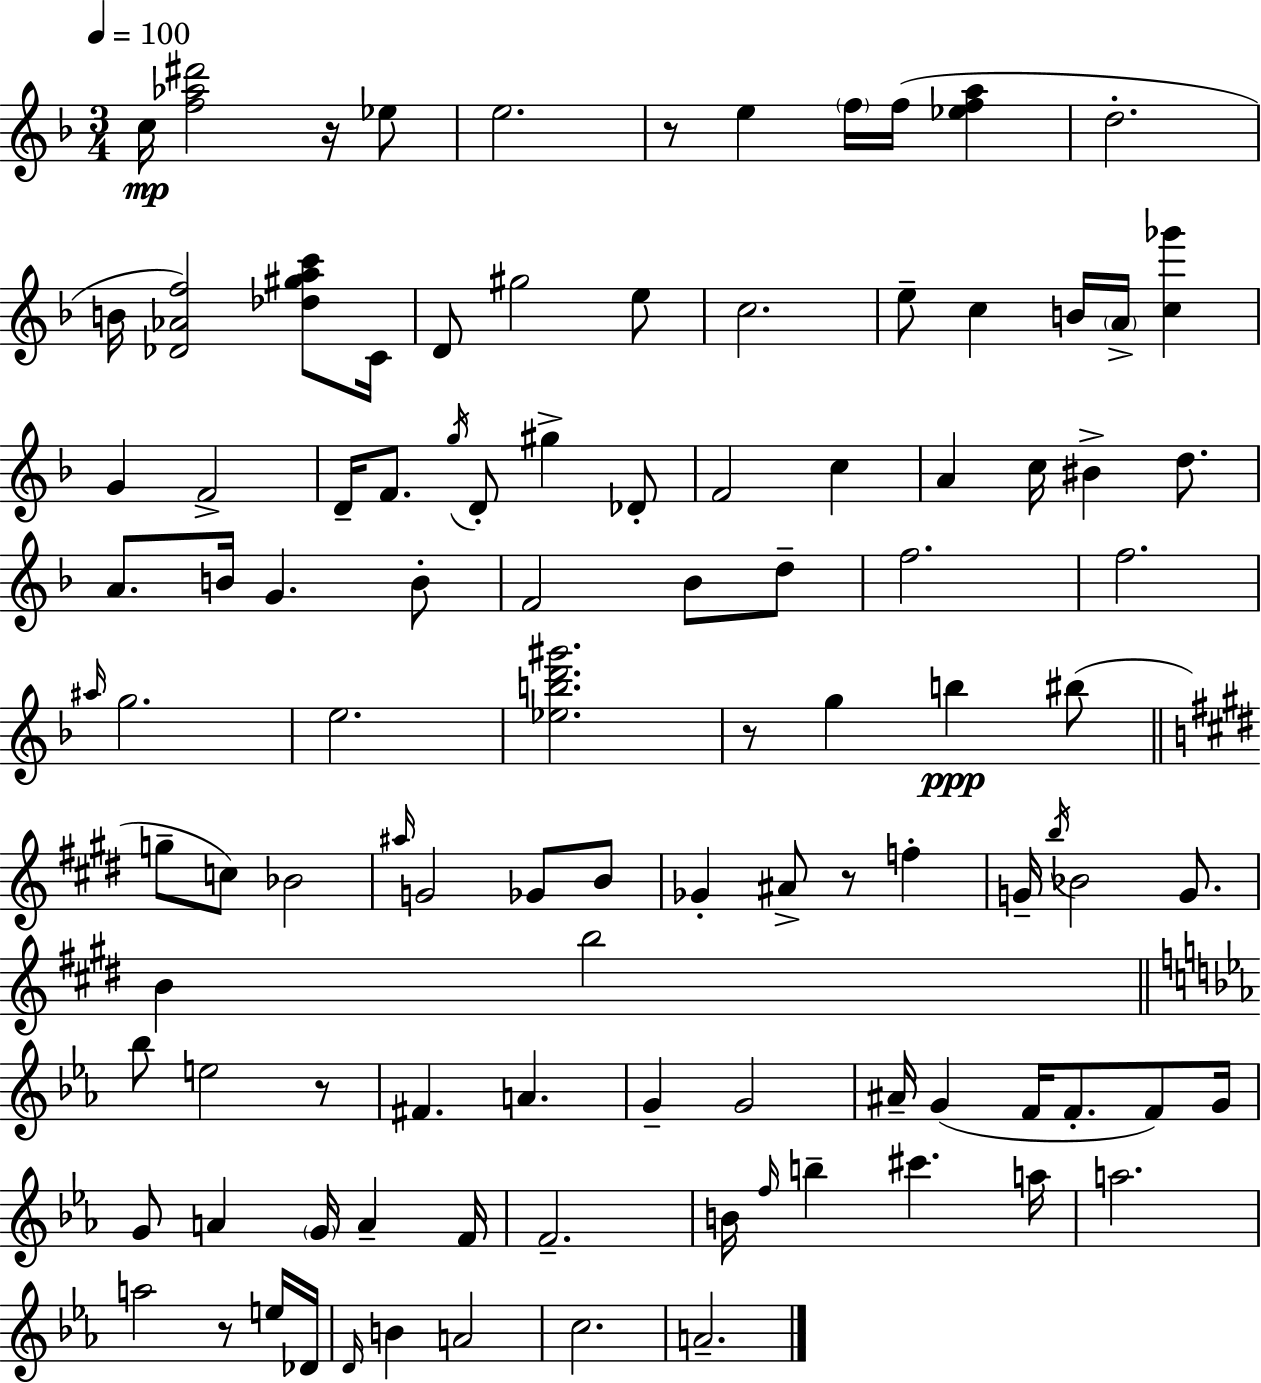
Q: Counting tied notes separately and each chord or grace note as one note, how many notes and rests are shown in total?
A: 106